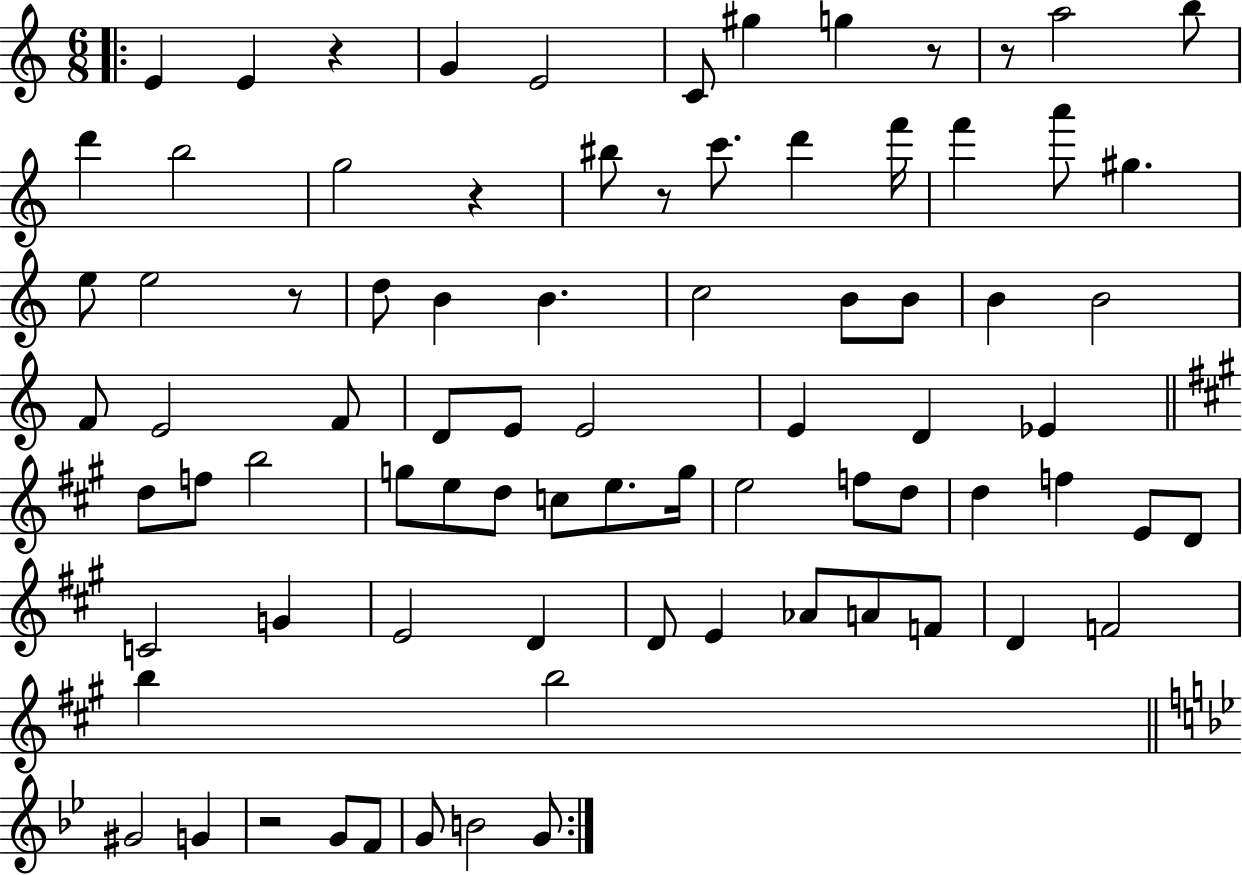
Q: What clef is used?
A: treble